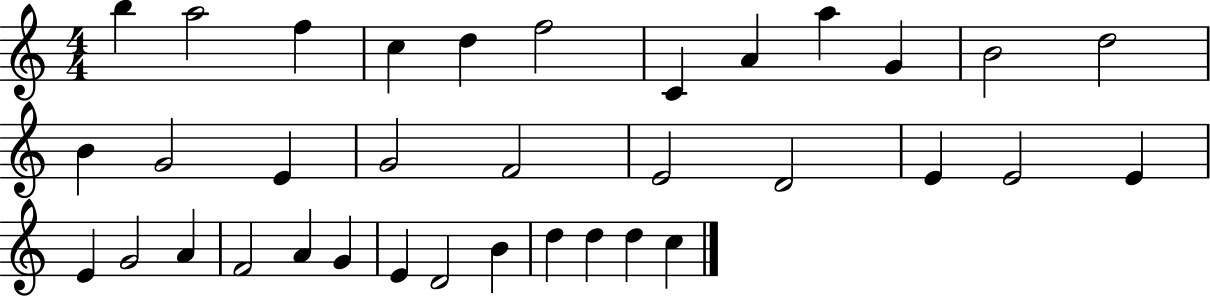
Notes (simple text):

B5/q A5/h F5/q C5/q D5/q F5/h C4/q A4/q A5/q G4/q B4/h D5/h B4/q G4/h E4/q G4/h F4/h E4/h D4/h E4/q E4/h E4/q E4/q G4/h A4/q F4/h A4/q G4/q E4/q D4/h B4/q D5/q D5/q D5/q C5/q